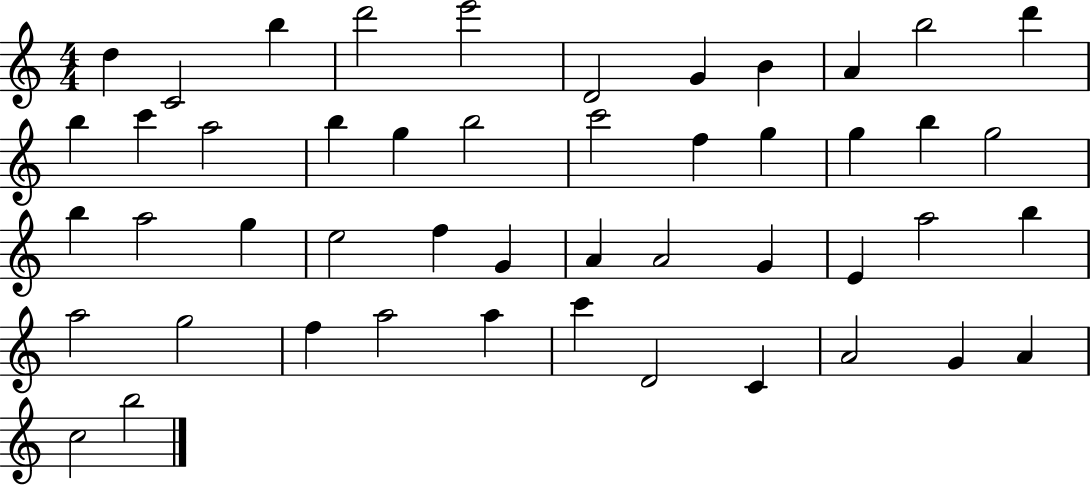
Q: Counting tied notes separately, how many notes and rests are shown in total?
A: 48